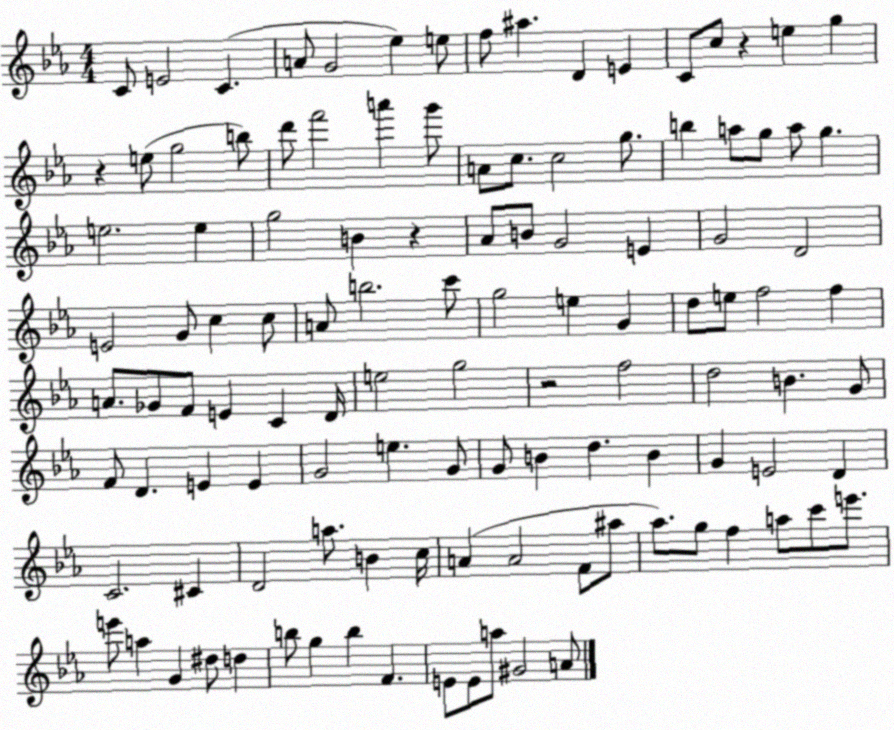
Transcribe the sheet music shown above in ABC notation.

X:1
T:
M:4/4
L:1/8
K:Eb
C =E4 (C3 | =A G4 e2) =e | f ^a3 D2 =E2 | C c z2 =e2 g2 |
z2 (=e g4 =b) | d' f'4 =a'2 g' | =A c3/2 c4 g3/2 | =b2 =a g =a g3 |
=e6 =e2 | g4 =B2 z2 | A =B G4 =E2 | G4 D4 |
=E4 G c2 c | =A =b6 c' | g4 =e2 G2 | d =e f4 f2 |
=A3/2 _G F =E2 C2 D/2 | =e4 g4 | z4 f4 | d4 =B3 G |
F D3 =E2 =E2 | G4 =e3 G | G =B2 d3 =B2 | G2 =E4 D2 |
C6 ^C2 | D4 =a3/2 =B2 c/2 | (=A2 =A4 F ^a | a3/2) g f2 =a c' =e'3/2 |
=e' =a2 G2 ^d =d2 | =b g2 =b2 F3 | =E =E =a ^G4 =A |]